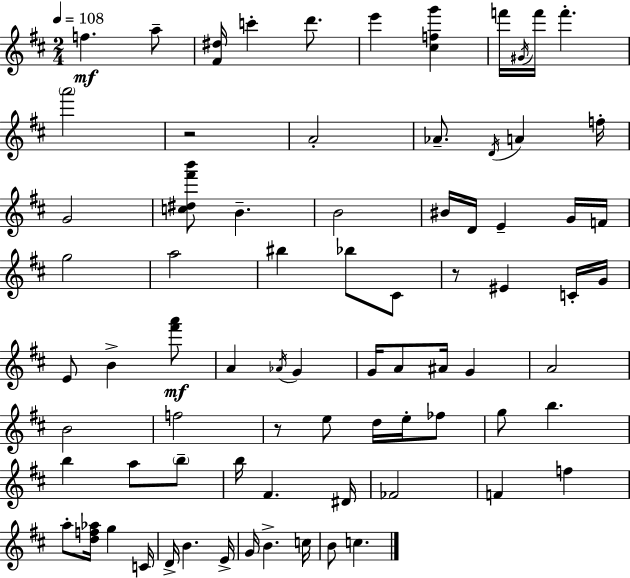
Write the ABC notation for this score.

X:1
T:
M:2/4
L:1/8
Q:1/4=108
K:D
!mf!=f3 !tenuto!a | [F^d]/2 .=c'2 =d'3/2 | e'2 [c=fg']2 | =f'/2 {/^G/2} =f'/2 .=f'3 |
a'4 | z4 | .A4 | !tenuto!_A3/2 {/D/2} =A2 .=f/2 |
G4 | [=c^df'b'] !tenuto!B3 | B4 | ^B/2 D/2 !tenuto!E2 G/2 =F/2 |
g4 | a4 | ^b2 _b C | z ^E2 .=C/2 G/2 |
E !accent!B2 !mf![f'a'] | A2 {/_A/2} G2 | G/2 A ^A/2 G2 | A4 |
B4 | =f4 | z e d/2 .e/2 _f | g b3 |
b2 a !tenuto!b | b/2 F3 ^D/2 | _F4 | =F2 =f2 |
.a [d=f_a]/2 g2 =C/2 | !accent!D/2 B3 !accent!E/2 | G/2 !accent!B3 =c/2 | B =c3 |]